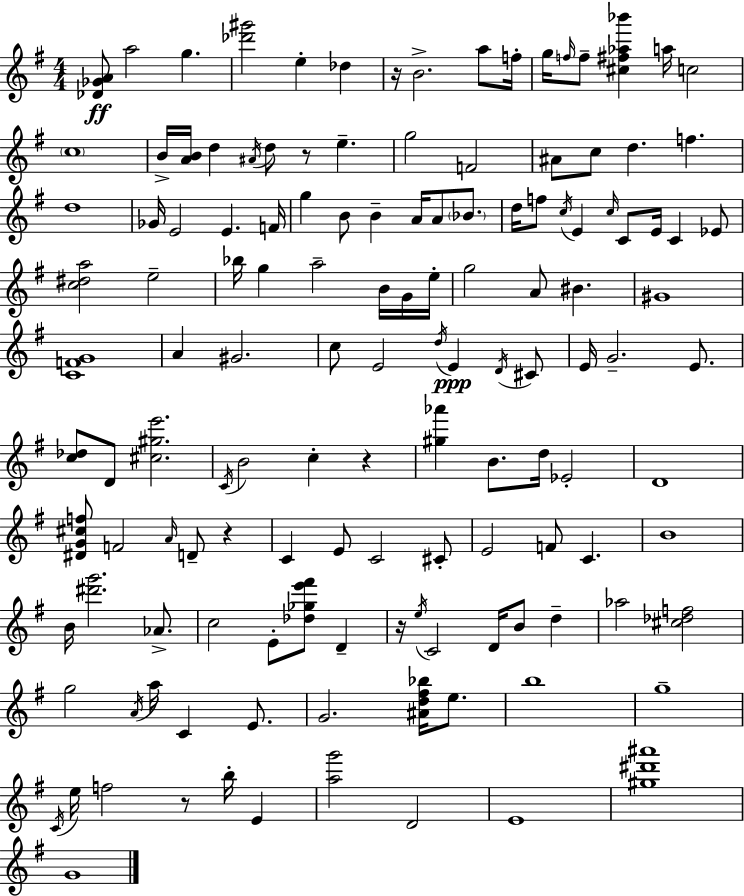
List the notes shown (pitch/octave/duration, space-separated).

[Db4,Gb4,A4]/e A5/h G5/q. [Db6,G#6]/h E5/q Db5/q R/s B4/h. A5/e F5/s G5/s {F5/s} F5/e [C#5,F#5,Ab5,Bb6]/q A5/s C5/h C5/w B4/s [A4,B4]/s D5/q {A#4/s} D5/e R/e E5/q. G5/h F4/h A#4/e C5/e D5/q. F5/q. D5/w Gb4/s E4/h E4/q. F4/s G5/q B4/e B4/q A4/s A4/e Bb4/e. D5/s F5/e {C5/s} E4/q {C5/s} C4/e E4/s C4/q Eb4/e [C5,D#5,A5]/h E5/h Bb5/s G5/q A5/h B4/s G4/s E5/s G5/h A4/e B#4/q. G#4/w [C4,F4,G4]/w A4/q G#4/h. C5/e E4/h {D5/s} E4/q {D4/s} C#4/e E4/s G4/h. E4/e. [C5,Db5]/e D4/e [C#5,G#5,E6]/h. {C4/s} B4/h C5/q R/q [G#5,Ab6]/q B4/e. D5/s Eb4/h D4/w [D#4,G4,C#5,F5]/e F4/h {A4/s} D4/e R/q C4/q E4/e C4/h C#4/e E4/h F4/e C4/q. B4/w B4/s [D#6,G6]/h. Ab4/e. C5/h E4/e [Db5,Gb5,E6,F#6]/e D4/q R/s {E5/s} C4/h D4/s B4/e D5/q Ab5/h [C#5,Db5,F5]/h G5/h {A4/s} A5/s C4/q E4/e. G4/h. [A#4,D5,F#5,Bb5]/s E5/e. B5/w G5/w {C4/s} E5/s F5/h R/e B5/s E4/q [A5,G6]/h D4/h E4/w [G#5,D#6,A#6]/w G4/w